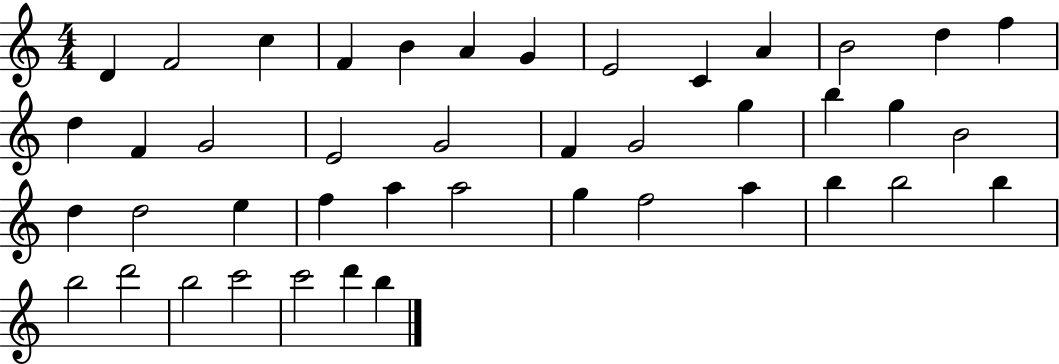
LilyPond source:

{
  \clef treble
  \numericTimeSignature
  \time 4/4
  \key c \major
  d'4 f'2 c''4 | f'4 b'4 a'4 g'4 | e'2 c'4 a'4 | b'2 d''4 f''4 | \break d''4 f'4 g'2 | e'2 g'2 | f'4 g'2 g''4 | b''4 g''4 b'2 | \break d''4 d''2 e''4 | f''4 a''4 a''2 | g''4 f''2 a''4 | b''4 b''2 b''4 | \break b''2 d'''2 | b''2 c'''2 | c'''2 d'''4 b''4 | \bar "|."
}